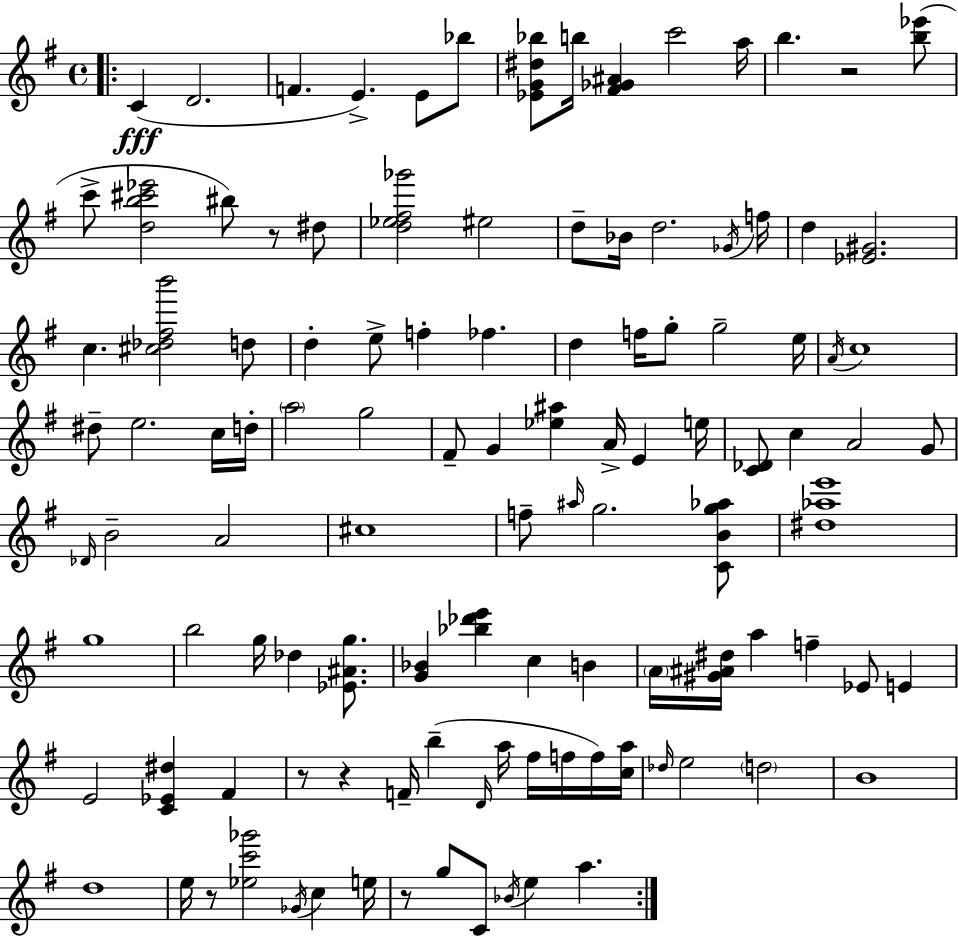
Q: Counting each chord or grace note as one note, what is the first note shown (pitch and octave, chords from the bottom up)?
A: C4